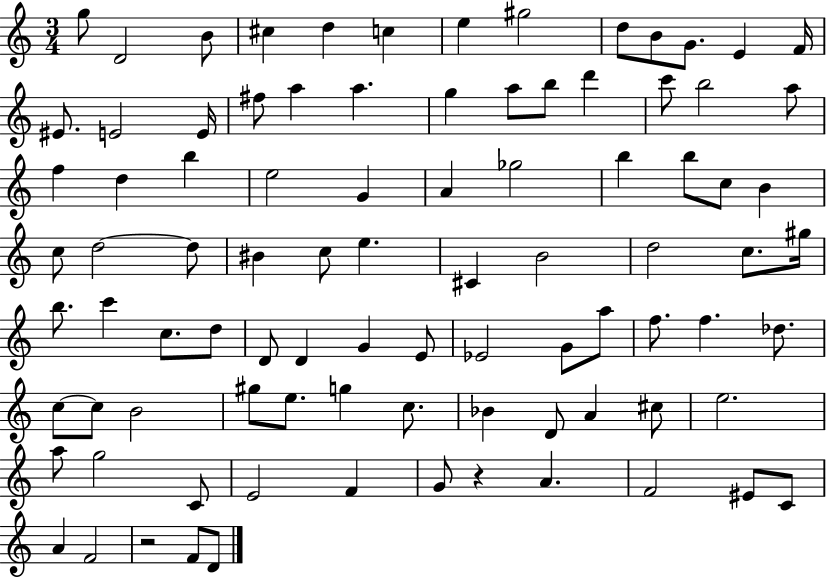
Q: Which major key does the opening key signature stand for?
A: C major